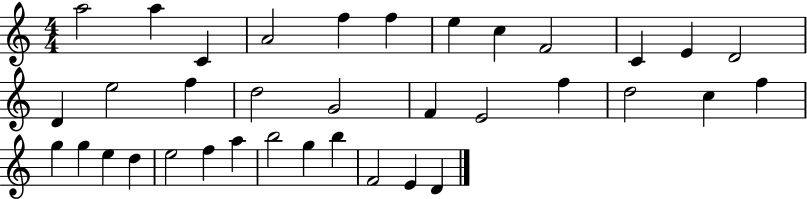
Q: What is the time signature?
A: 4/4